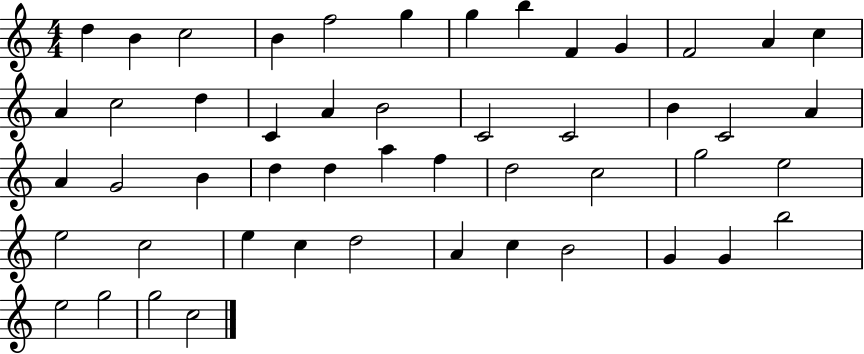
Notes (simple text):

D5/q B4/q C5/h B4/q F5/h G5/q G5/q B5/q F4/q G4/q F4/h A4/q C5/q A4/q C5/h D5/q C4/q A4/q B4/h C4/h C4/h B4/q C4/h A4/q A4/q G4/h B4/q D5/q D5/q A5/q F5/q D5/h C5/h G5/h E5/h E5/h C5/h E5/q C5/q D5/h A4/q C5/q B4/h G4/q G4/q B5/h E5/h G5/h G5/h C5/h